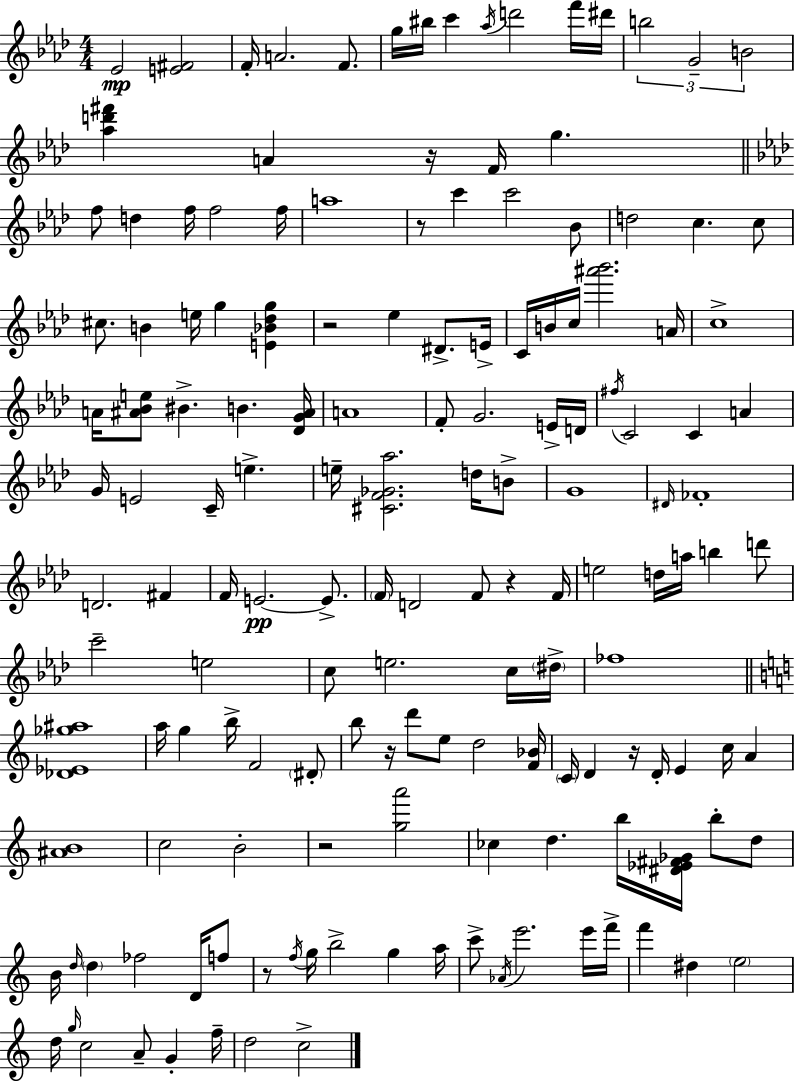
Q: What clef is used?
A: treble